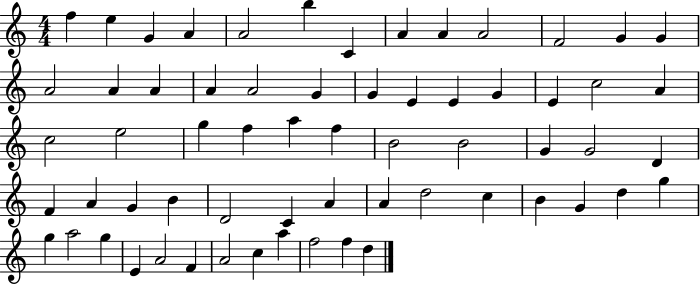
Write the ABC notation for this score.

X:1
T:
M:4/4
L:1/8
K:C
f2 e2 G2 A2 | A4 b2 C2 | A2 A2 A4 | F4 G2 G2 |
A4 A2 A2 | A2 A4 G2 | G2 E2 E2 G2 | E2 c4 A2 |
c4 e4 | g2 f2 a2 f2 | B4 B4 | G2 G4 D2 |
F2 A2 G2 B2 | D4 C2 A2 | A2 d4 c2 | B2 G2 d2 g2 |
g2 a4 g2 | E2 A4 F2 | A4 c2 a2 | f4 f2 d2 |]